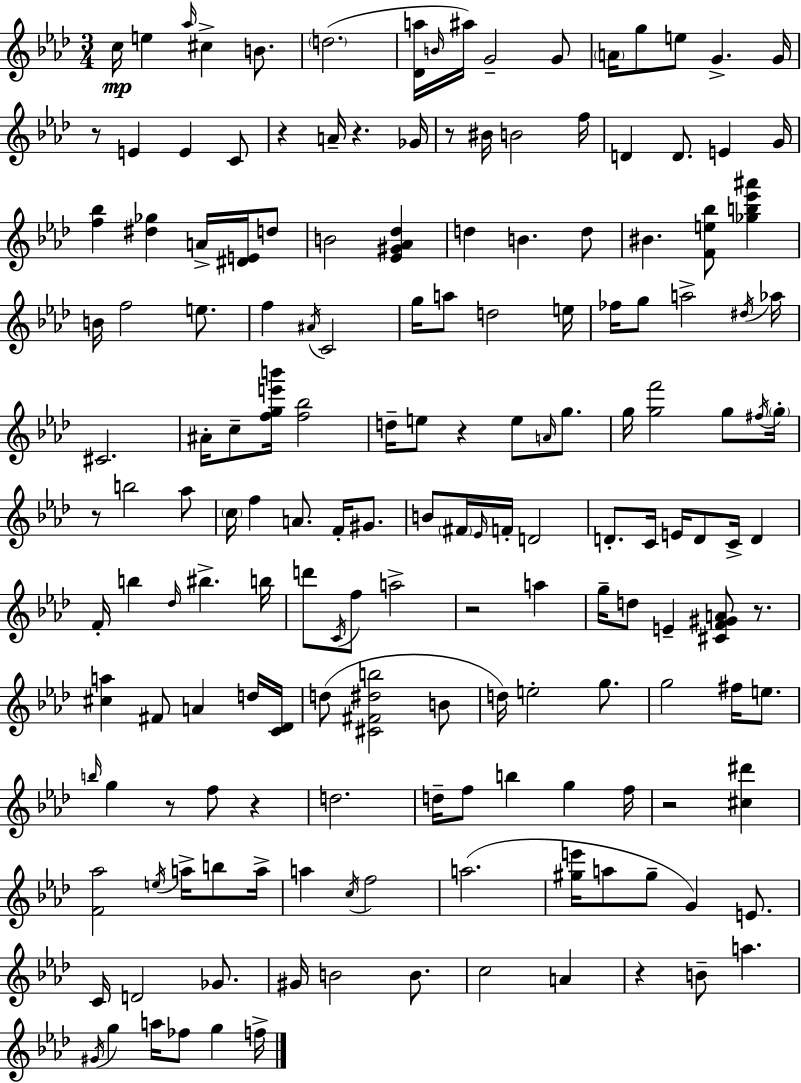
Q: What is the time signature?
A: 3/4